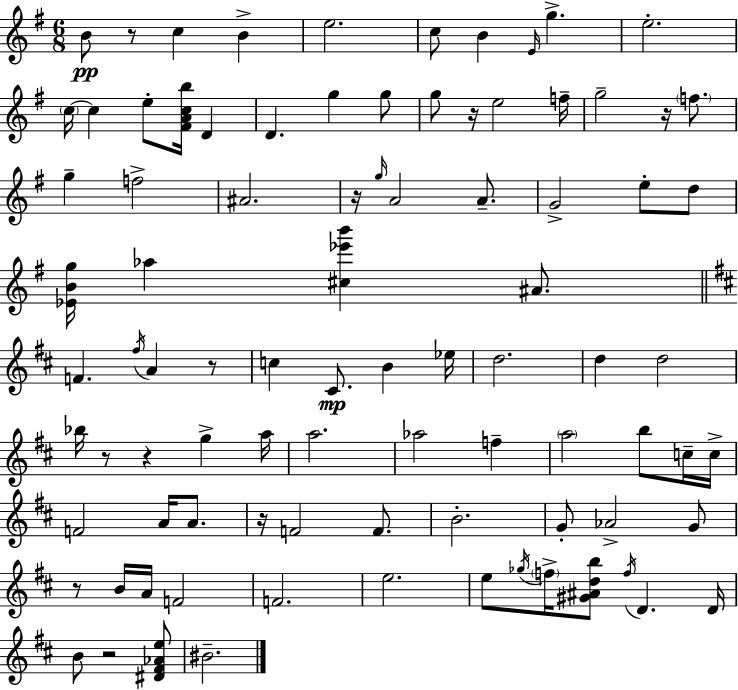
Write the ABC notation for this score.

X:1
T:
M:6/8
L:1/8
K:G
!pp!B z c2 !accent!B2 | e6 | c B2 {E/2} !accent!g3 | .e6 |
c/2- c2 .e [FAcb]/2 D2 | D3 g2 g | g z/2 e4 !tenuto!=f/2 | !tenuto!g4 z/2 =f3/2 |
!tenuto!g2 !accent!=f4 | ^A6 | z/2 {g/2} A4 !tenuto!A3/2 | !accent!G4 .e d |
[_EBg]/2 _a2 [^c_e'b']2 ^A3/2 ||
K:D
=F3 {/^f/2} A2 z | =c2 !mp!^C3/2 B2 _e/2 | d6 | d2 d4 |
_b/2 z z2 !accent!g2 a/2 | a6 | _a4 !tenuto!=f2 | a4 b !tenuto!=c/2 !accent!=c/2 |
=F4 A/2 A3/2 | z/2 =F4 =F3/2 | .B6 | .G !accent!_A4 G |
z B/2 A/2 =F4 | =F6 | e6 | e {/_g/2} !accent!=f/2 [^G^Adb] {/=f/2} D3 D/2 |
B z4 [^DF_Ae] | !tenuto!^B6 |]